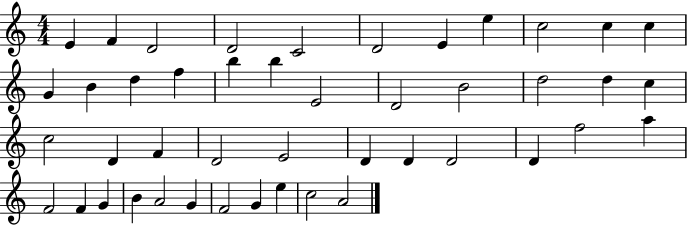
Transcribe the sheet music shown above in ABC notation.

X:1
T:
M:4/4
L:1/8
K:C
E2 F2 D4 | D4 C4 | D4 E2 e2 | c4 c2 c2 |
G2 B2 d2 f2 | b2 b2 E4 | D4 B4 | d4 d2 c2 |
c4 D2 F2 | D4 E4 | D2 D2 D4 | D2 f4 a2 |
F4 F2 G2 | B2 A4 G2 | F4 G2 e2 | c4 A4 |]